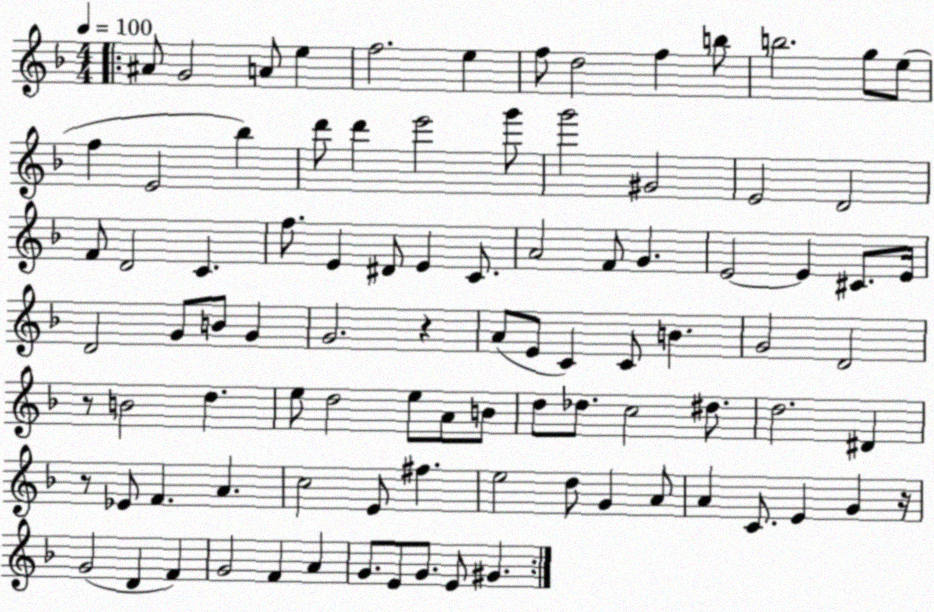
X:1
T:
M:4/4
L:1/8
Q:1/4=100
K:F
|: ^A G4 =A e2 | f6 e2 | f d4 f2 =b | =b6 g (e |
f2 E4 b2) | d' d'2 e'4 g' | g'4 ^G4 | E4 D4 |
F D4 C3 | f3/2 E2 ^D E2 C3/2 | A4 F G3 | E4- E2 ^C3/2 E/2 |
D4 G =B G2 | G6 z2 | (A E C2) C =B3 | G4 D4 |
z =B4 d3 | e d4 e A =B | d _d3/2 c4 ^d3/2 | d6 ^D2 |
z _E F3 A3 | c4 E ^f3 | e4 d G2 A | A2 C3/2 E2 G2 z/2 |
(G4 D2 F2) | G4 F2 A2 | G3/2 E G3/2 E ^G3 :|